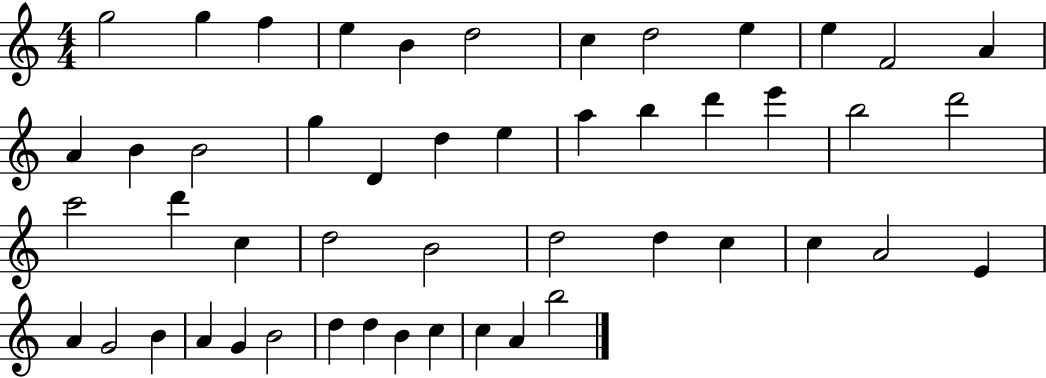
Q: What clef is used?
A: treble